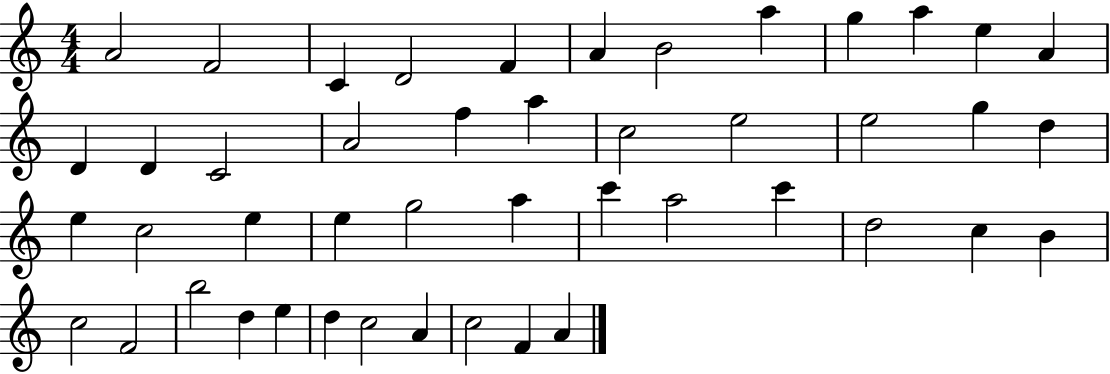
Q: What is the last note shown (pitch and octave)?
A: A4